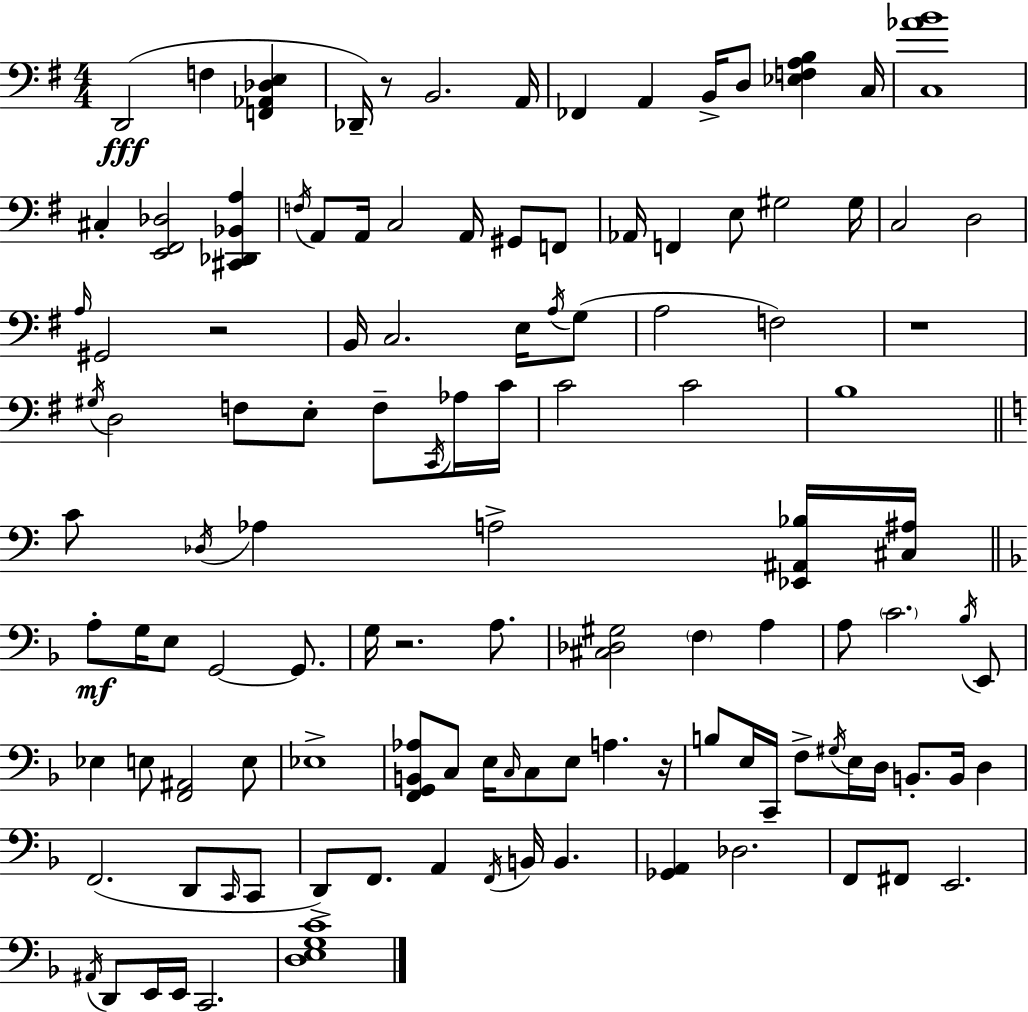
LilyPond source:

{
  \clef bass
  \numericTimeSignature
  \time 4/4
  \key g \major
  d,2(\fff f4 <f, aes, des e>4 | des,16--) r8 b,2. a,16 | fes,4 a,4 b,16-> d8 <ees f a b>4 c16 | <c aes' b'>1 | \break cis4-. <e, fis, des>2 <cis, des, bes, a>4 | \acciaccatura { f16 } a,8 a,16 c2 a,16 gis,8 f,8 | aes,16 f,4 e8 gis2 gis16 | c2 d2 | \break \grace { a16 } gis,2 r2 | b,16 c2. e16 \acciaccatura { a16 } g8( | a2 f2) | r1 | \break \acciaccatura { gis16 } d2 f8 e8-. f8-- \acciaccatura { c,16 } aes16 c'16 | c'2 c'2 | b1 | \bar "||" \break \key a \minor c'8 \acciaccatura { des16 } aes4 a2-> <ees, ais, bes>16 <cis ais>16 | \bar "||" \break \key f \major a8-.\mf g16 e8 g,2~ g,8. | g16 r2. a8. | <cis des gis>2 \parenthesize f4 a4 | a8 \parenthesize c'2. \acciaccatura { bes16 } e,8 | \break ees4 e8 <f, ais,>2 e8 | ees1-> | <f, g, b, aes>8 c8 e16 \grace { c16 } c8 e8 a4. r16 | b8 e16 c,16-- f8-> \acciaccatura { gis16 } e16 d16 b,8.-. b,16 d4 | \break f,2.( d,8 \grace { c,16 } c,8 | d,8->) f,8. a,4 \acciaccatura { f,16 } b,16 b,4. | <ges, a,>4 des2. | f,8 fis,8 e,2. | \break \acciaccatura { ais,16 } d,8 e,16 e,16 c,2. | <d e g c'>1 | \bar "|."
}